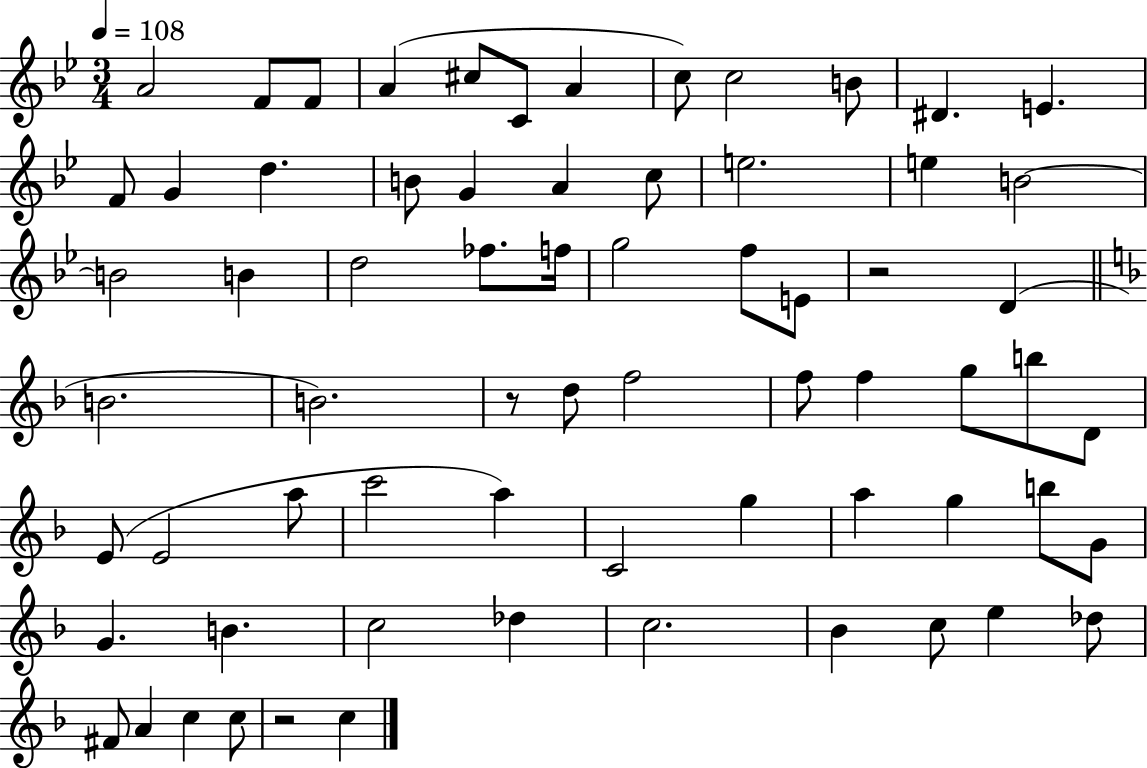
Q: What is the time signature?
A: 3/4